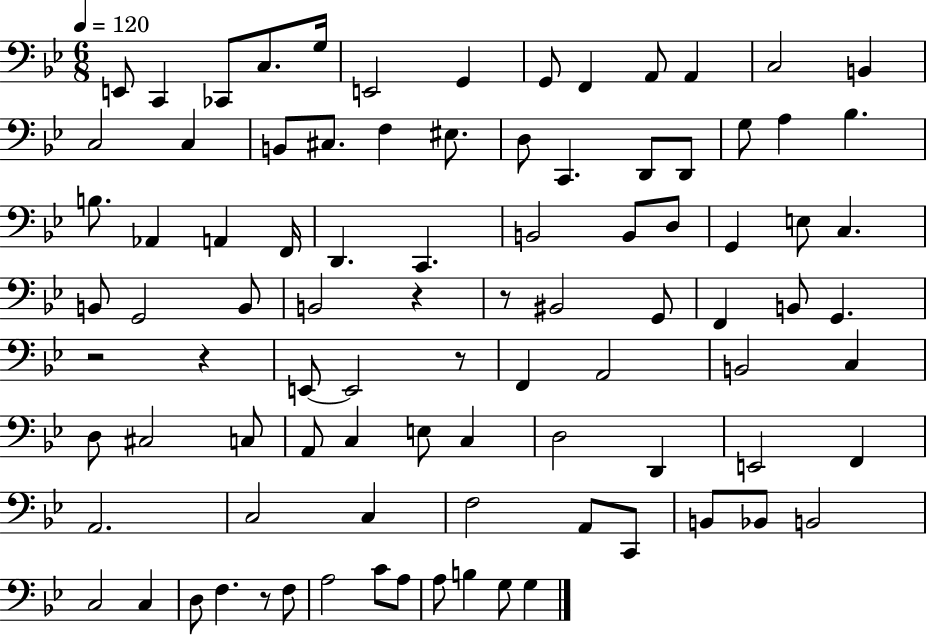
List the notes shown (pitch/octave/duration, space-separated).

E2/e C2/q Cb2/e C3/e. G3/s E2/h G2/q G2/e F2/q A2/e A2/q C3/h B2/q C3/h C3/q B2/e C#3/e. F3/q E#3/e. D3/e C2/q. D2/e D2/e G3/e A3/q Bb3/q. B3/e. Ab2/q A2/q F2/s D2/q. C2/q. B2/h B2/e D3/e G2/q E3/e C3/q. B2/e G2/h B2/e B2/h R/q R/e B#2/h G2/e F2/q B2/e G2/q. R/h R/q E2/e E2/h R/e F2/q A2/h B2/h C3/q D3/e C#3/h C3/e A2/e C3/q E3/e C3/q D3/h D2/q E2/h F2/q A2/h. C3/h C3/q F3/h A2/e C2/e B2/e Bb2/e B2/h C3/h C3/q D3/e F3/q. R/e F3/e A3/h C4/e A3/e A3/e B3/q G3/e G3/q